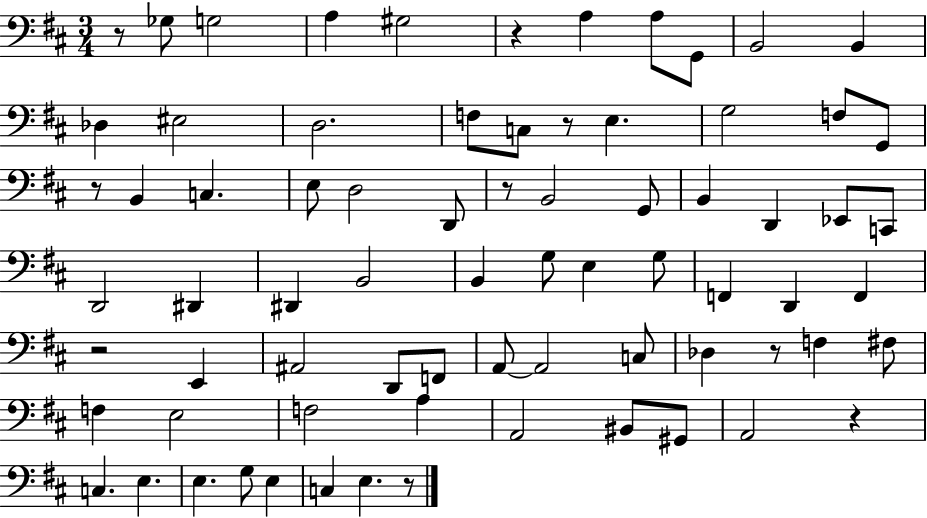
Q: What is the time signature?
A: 3/4